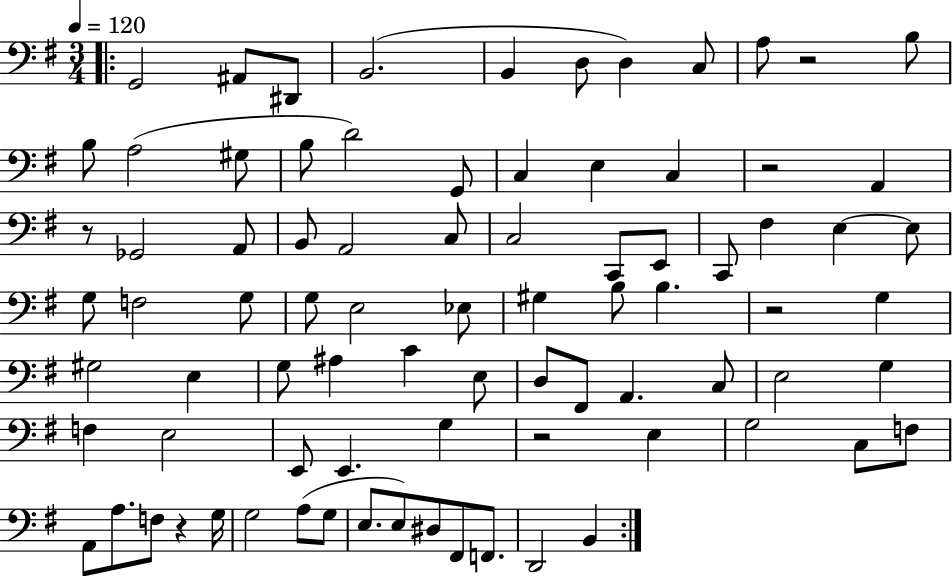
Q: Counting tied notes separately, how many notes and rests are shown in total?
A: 83